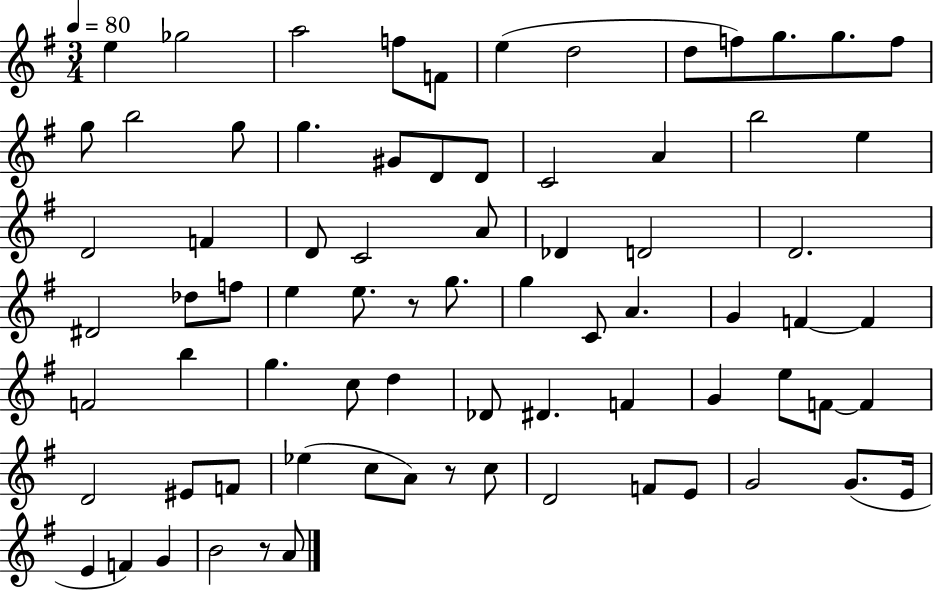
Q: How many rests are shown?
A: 3